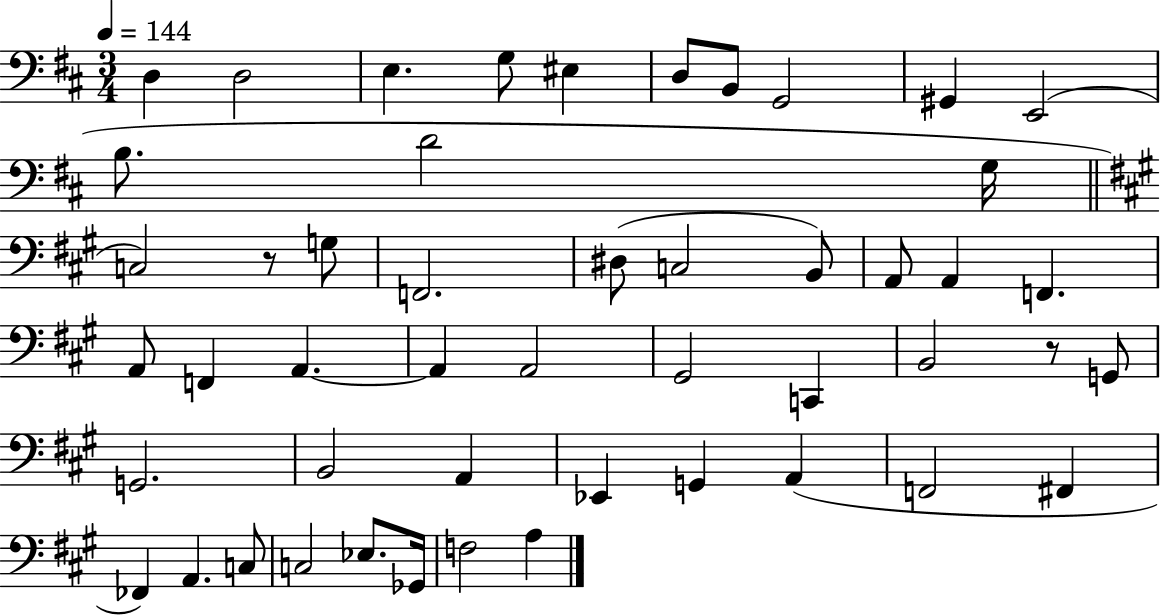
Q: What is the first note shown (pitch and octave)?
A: D3